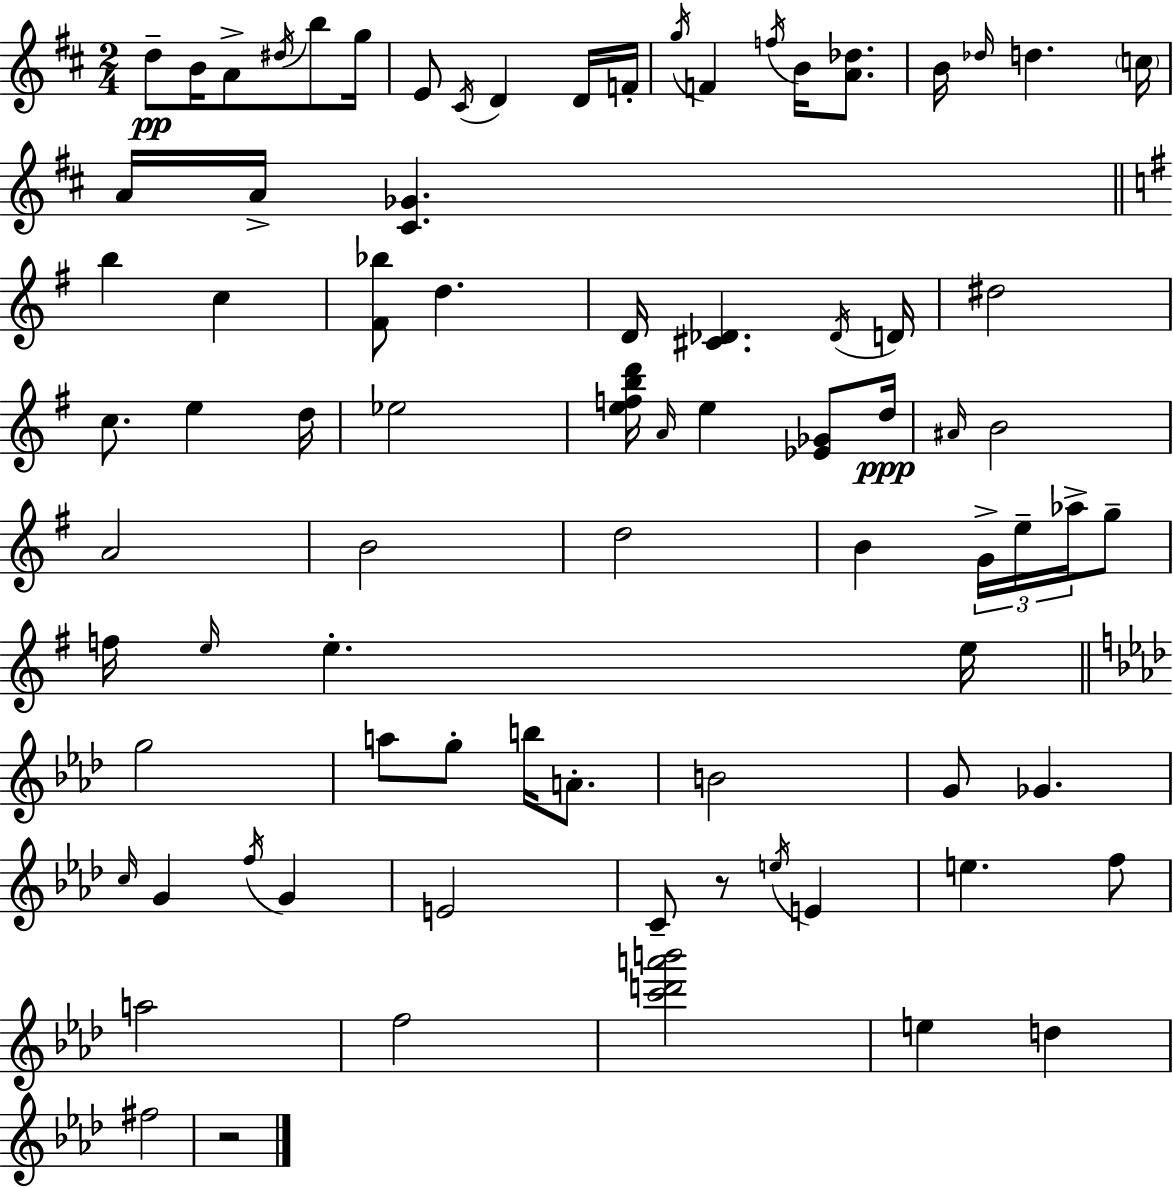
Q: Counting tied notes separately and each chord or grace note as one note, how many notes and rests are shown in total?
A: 81